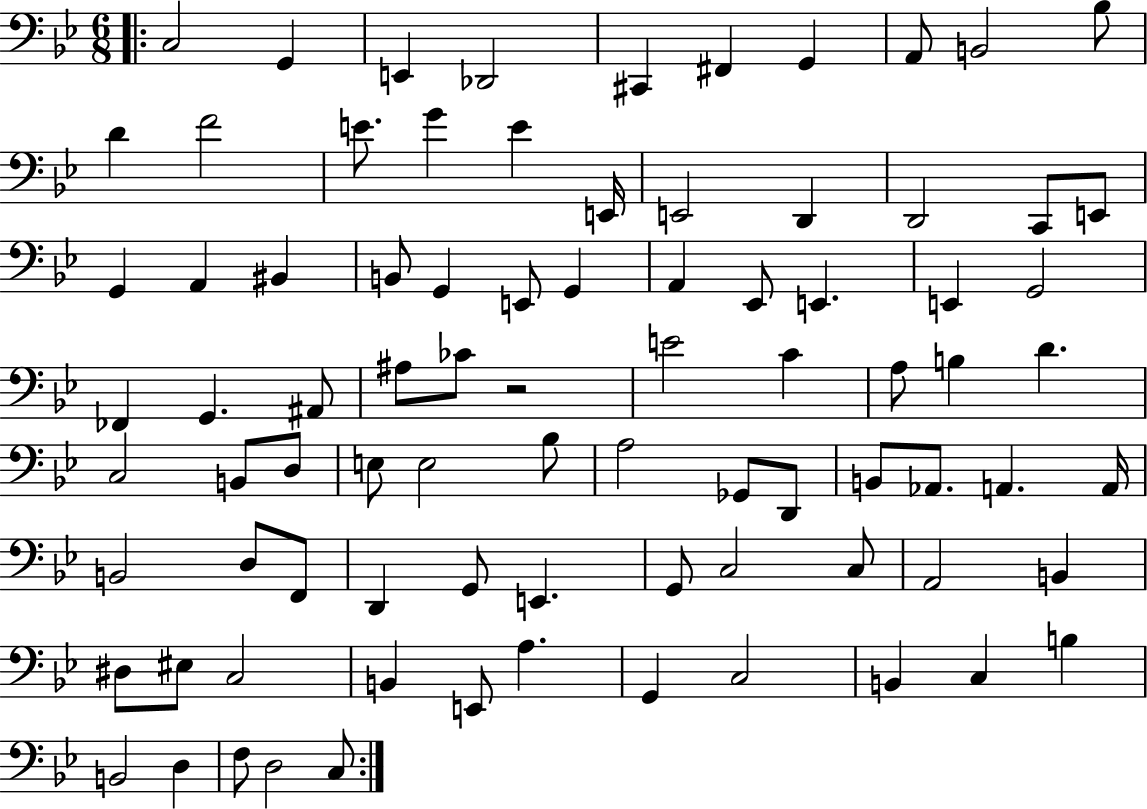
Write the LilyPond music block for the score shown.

{
  \clef bass
  \numericTimeSignature
  \time 6/8
  \key bes \major
  \repeat volta 2 { \bar ".|:" c2 g,4 | e,4 des,2 | cis,4 fis,4 g,4 | a,8 b,2 bes8 | \break d'4 f'2 | e'8. g'4 e'4 e,16 | e,2 d,4 | d,2 c,8 e,8 | \break g,4 a,4 bis,4 | b,8 g,4 e,8 g,4 | a,4 ees,8 e,4. | e,4 g,2 | \break fes,4 g,4. ais,8 | ais8 ces'8 r2 | e'2 c'4 | a8 b4 d'4. | \break c2 b,8 d8 | e8 e2 bes8 | a2 ges,8 d,8 | b,8 aes,8. a,4. a,16 | \break b,2 d8 f,8 | d,4 g,8 e,4. | g,8 c2 c8 | a,2 b,4 | \break dis8 eis8 c2 | b,4 e,8 a4. | g,4 c2 | b,4 c4 b4 | \break b,2 d4 | f8 d2 c8 | }
}